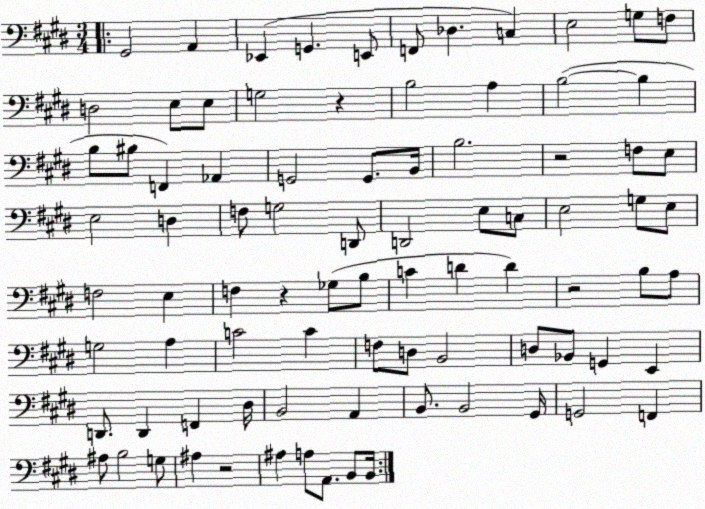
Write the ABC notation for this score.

X:1
T:
M:3/4
L:1/8
K:E clef=bass
|: G,,4 A,,2 | (_E,,2 =G,,3 =E,, | =F,, _D,3 =C,2) | E,4 =G, =F, |
=D,4 E, E, | =G,4 z2 | B,4 A,2 | (B,4- B,2 |
B, ^B, =F,,2) _A,,2 | =G,,4 =G,,3/2 B,,/2 | B,6 | z4 =F, E, |
E,4 =D,2 | =F, =G,4 =D,, | =D,,4 E, =C, | E,4 =G, E, |
=F,4 E,2 | =F,2 z2 (_G, B, | =C2 =D2 =D2) | z4 B, A, |
=G,4 A,2 | =C4 =C2 | =F, =D, B,,4 | =D, _B,, =G,,2 E,,2 |
=D,,3/2 =D,,2 =F,,2 ^D,/2 | B,,4 A,,2 | B,,3/2 B,,4 G,,/2 | =G,,4 =F,,2 |
^A, B,4 =G, | ^A,2 z4 | ^A,2 =A, =A,,3/2 B,, B,,/2 :|